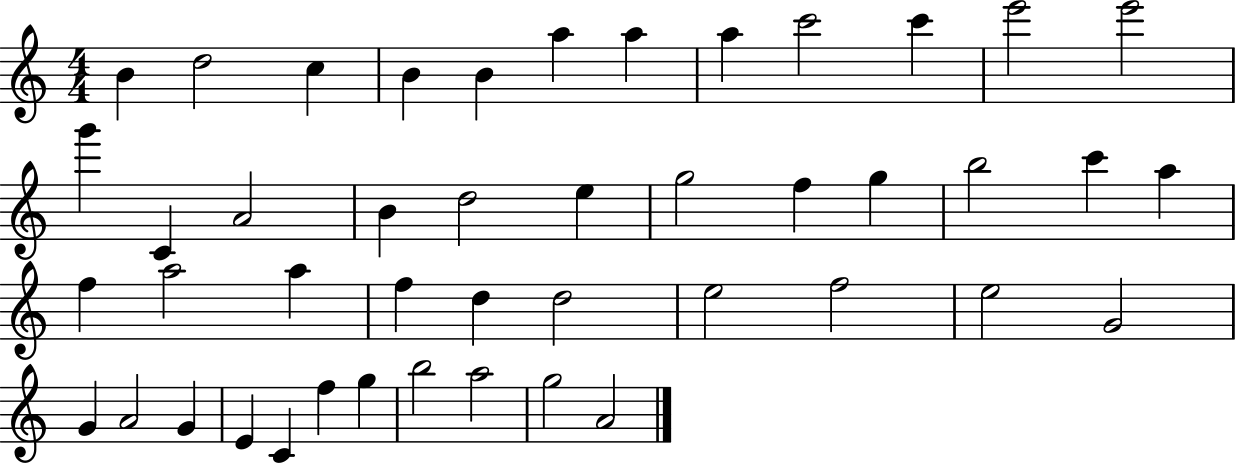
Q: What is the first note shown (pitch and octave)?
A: B4